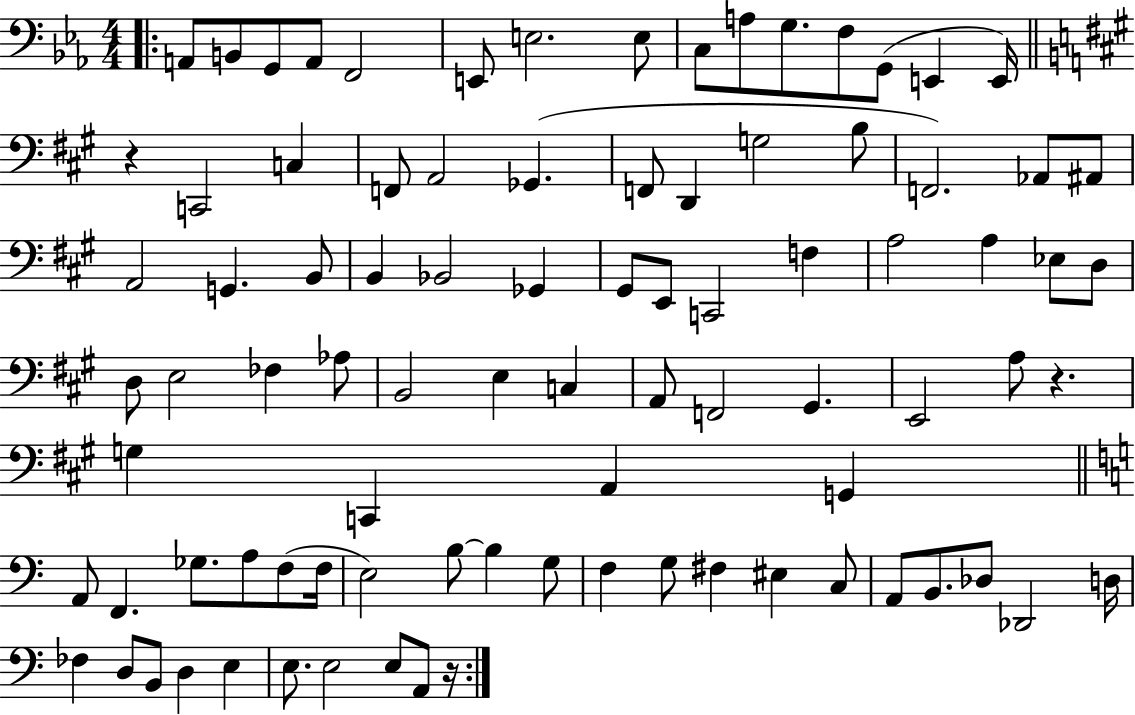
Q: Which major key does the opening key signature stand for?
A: Eb major